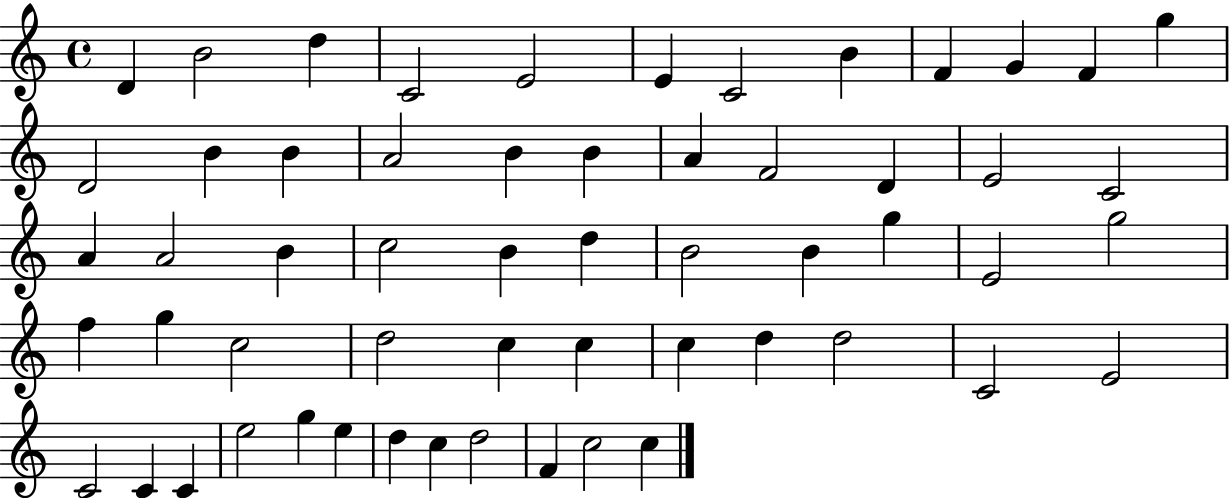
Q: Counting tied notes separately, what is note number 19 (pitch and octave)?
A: A4